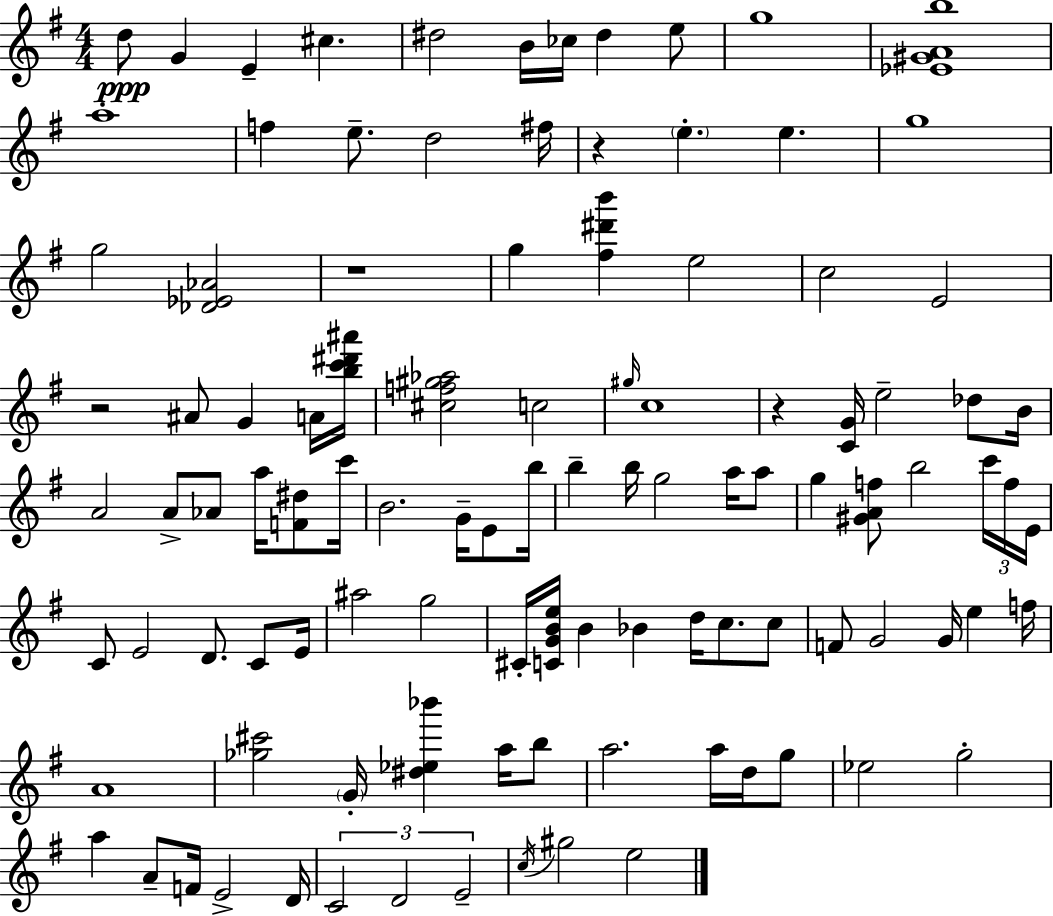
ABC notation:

X:1
T:
M:4/4
L:1/8
K:Em
!ppp!d G2 !tenuto!E2 ^c3 | ^d4 B/2 _c/2 ^d2 e | g8 | [_E^GAb]8 |
.a8 | =f2 !tenuto!e3/2 d4 ^f/2 | z2 .e3 e3 | g8 |
g4 [_D_E_A]4 | z8 | g2 [f^d'b']2 e4 | c4 E4 |
z4 ^A G2 =A/2 [bc'^d'^a']/2 | [^c=f^g_a]4 =c4 | {^g/2} c8 | z2 [CG]/2 !tenuto!e4 _d B/2 |
A4 !accent!A _A =a/2 [=F^d] c'/2 | B6 !tenuto!G/2 E b/2 | !tenuto!b2 b/2 g4 a/2 a | g2 [^GA=f] b4 (3c'/2 =f/2 E/2 |
C E4 D3/2 C E/2 | ^a4 g4 | .^C/2 [=CGBe]/2 B2 _B2 d/2 =c3/2 =c | =F G4 G/2 e2 =f/2 |
A8 | [_g^c']4 .=G/2 [^d_e_b']2 a/2 =b | a6 a/2 d/2 g | _e4 .g4 |
a2 !tenuto!A =F/2 !accent!E4 D/2 | (3C4 D4 !tenuto!E4 | {/c/2} ^g4 e4 |]